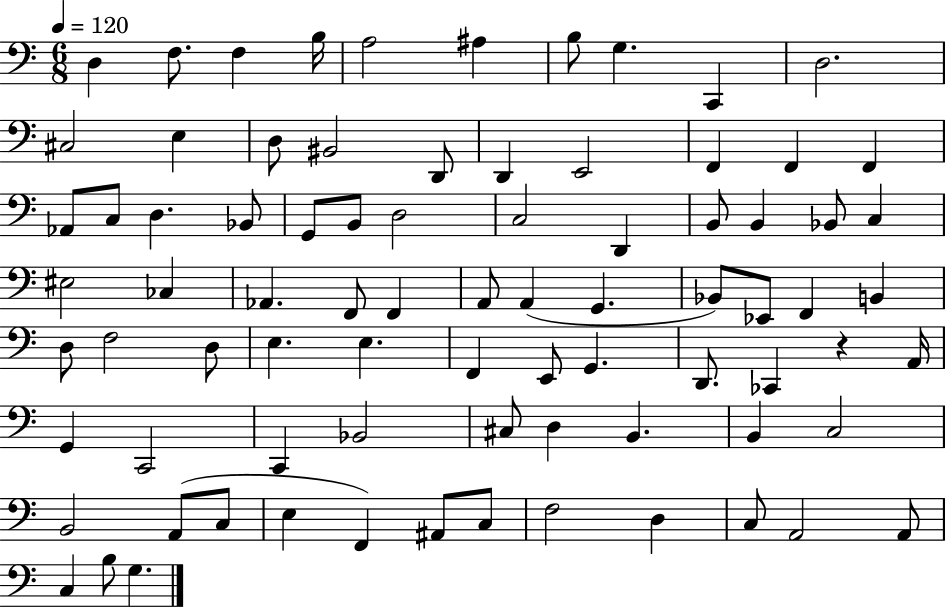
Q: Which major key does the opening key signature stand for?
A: C major